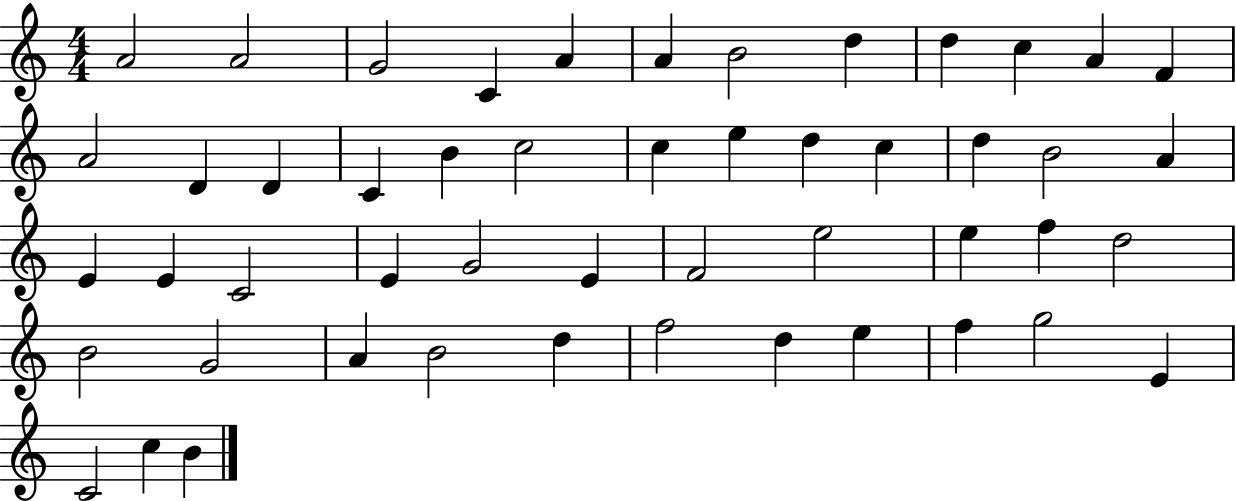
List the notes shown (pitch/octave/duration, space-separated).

A4/h A4/h G4/h C4/q A4/q A4/q B4/h D5/q D5/q C5/q A4/q F4/q A4/h D4/q D4/q C4/q B4/q C5/h C5/q E5/q D5/q C5/q D5/q B4/h A4/q E4/q E4/q C4/h E4/q G4/h E4/q F4/h E5/h E5/q F5/q D5/h B4/h G4/h A4/q B4/h D5/q F5/h D5/q E5/q F5/q G5/h E4/q C4/h C5/q B4/q